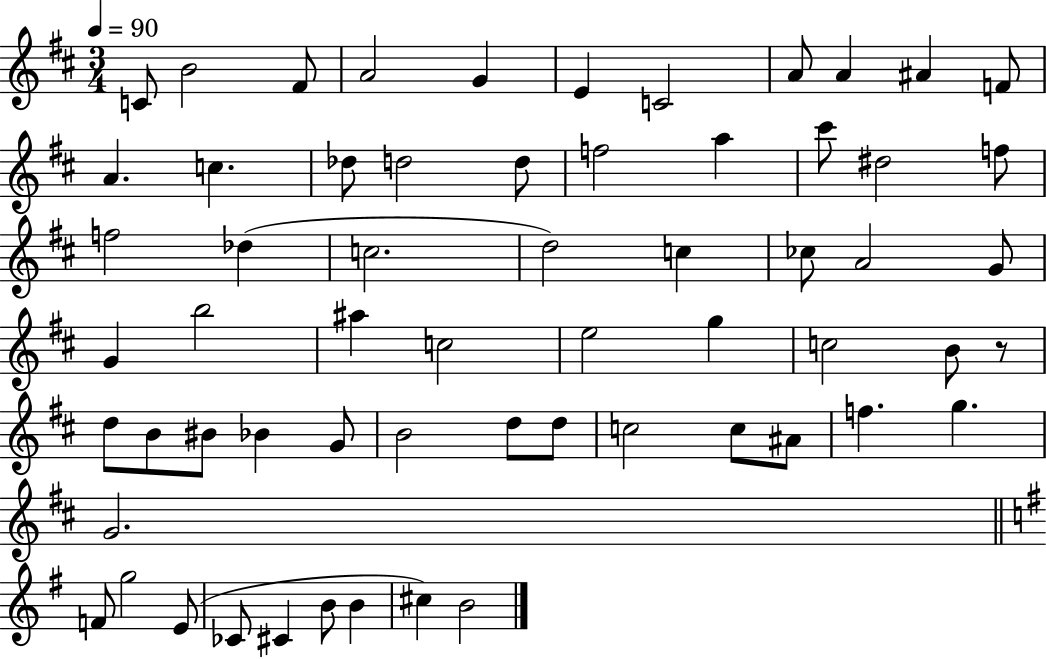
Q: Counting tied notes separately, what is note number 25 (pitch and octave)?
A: D5